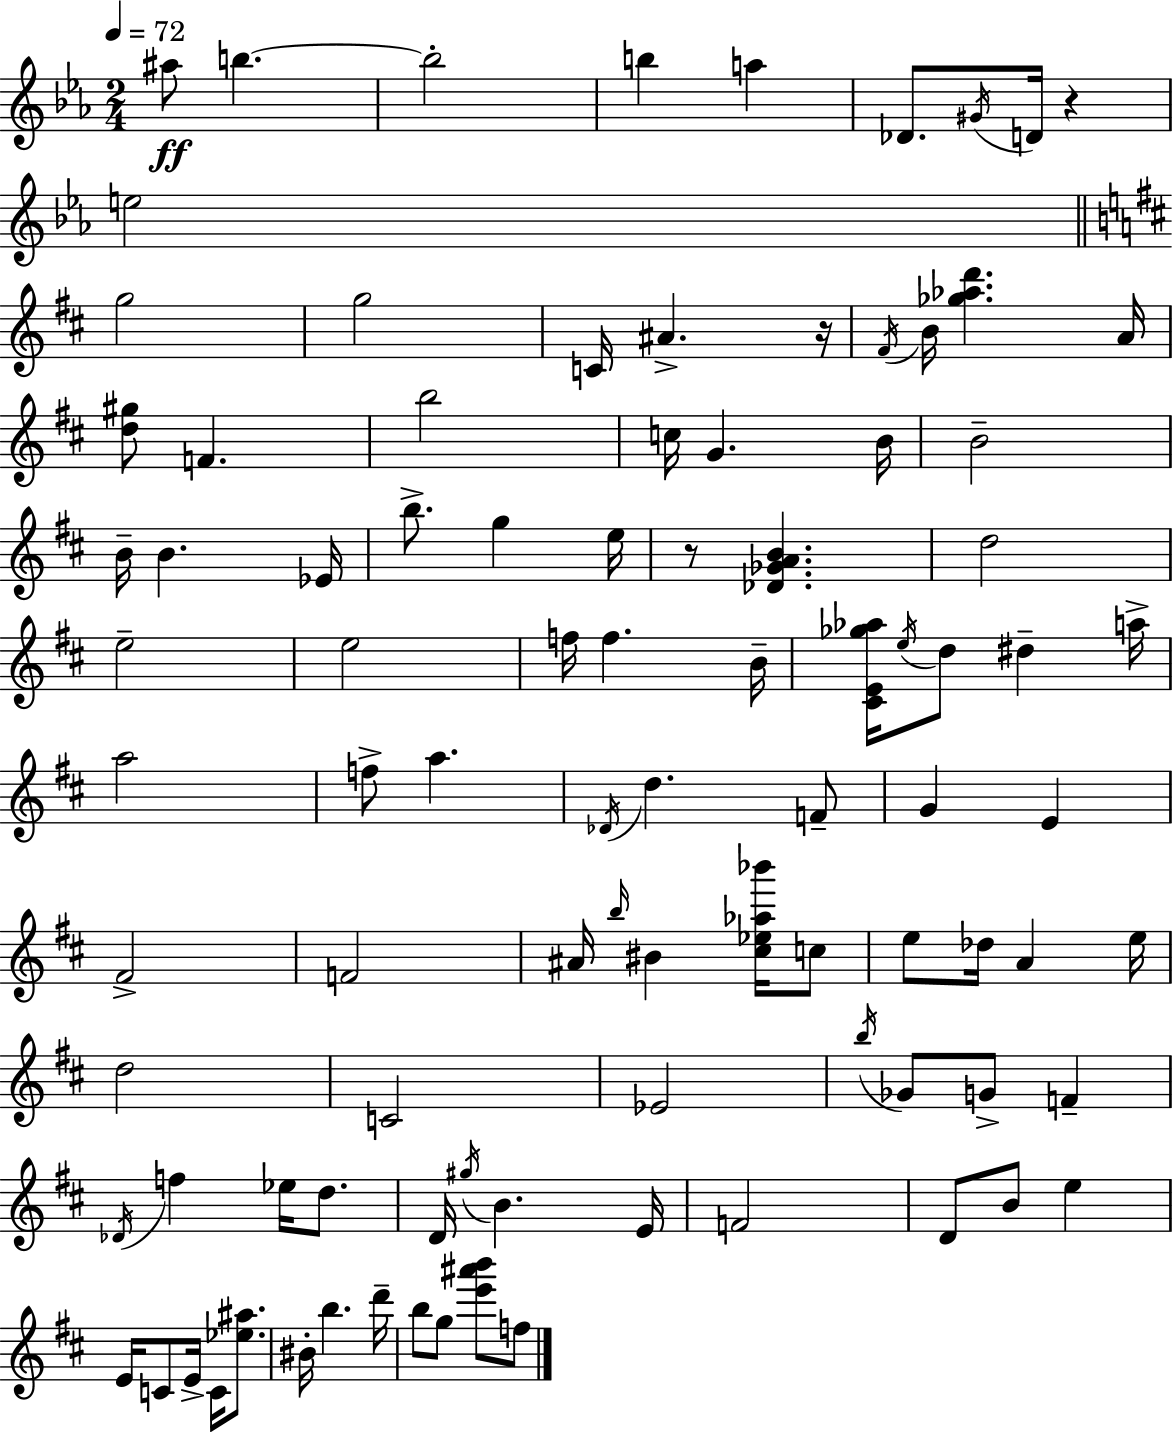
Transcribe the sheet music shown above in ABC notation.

X:1
T:
M:2/4
L:1/8
Q:1/4=72
K:Eb
!ff!^a =b3- | .=b4 | =b2 =a2 | _D3/2 {/^G/2} =D/2 z2 |
=e4 ||
K:Bm
g4 | g4 | =C/2 !accent!^A3 z/2 | {/F/2} B/2 [_g_ad']3 =A/2 |
[d^g] =F3 | b4 | =c/2 G3 B/2 | !tenuto!B4 |
!tenuto!B/2 B3 _E/2 | !accent!b3/2 g2 e/2 | z [_D_GAB]3 | d4 |
!tenuto!e4 | e4 | =f/2 =f3 !tenuto!B/2 | [CE_g_a]/2 {/e/2} d !tenuto!^d2 !accent!=a/2 |
a4 | !accent!=f a3 | {/_D/2} =d3 !tenuto!=F | G2 E2 |
!accent!F4 | =F4 | ^A/2 {b/2} ^B2 [c_e_a_b']/2 =c | e _d/2 A2 e/2 |
d4 | =C4 | _E4 | {/b/2} _G !accent!=G !tenuto!=F2 |
{/_D/2} =f2 _e/2 =d3/2 | D/2 {/^g/2} B3 E/2 | =F4 | D B e2 |
E/2 =C !accent!E/2 =C/2 [_e^a]3/2 | .^B/2 =b3 !tenuto!d'/2 | b g [e'^a'b'] =f |]